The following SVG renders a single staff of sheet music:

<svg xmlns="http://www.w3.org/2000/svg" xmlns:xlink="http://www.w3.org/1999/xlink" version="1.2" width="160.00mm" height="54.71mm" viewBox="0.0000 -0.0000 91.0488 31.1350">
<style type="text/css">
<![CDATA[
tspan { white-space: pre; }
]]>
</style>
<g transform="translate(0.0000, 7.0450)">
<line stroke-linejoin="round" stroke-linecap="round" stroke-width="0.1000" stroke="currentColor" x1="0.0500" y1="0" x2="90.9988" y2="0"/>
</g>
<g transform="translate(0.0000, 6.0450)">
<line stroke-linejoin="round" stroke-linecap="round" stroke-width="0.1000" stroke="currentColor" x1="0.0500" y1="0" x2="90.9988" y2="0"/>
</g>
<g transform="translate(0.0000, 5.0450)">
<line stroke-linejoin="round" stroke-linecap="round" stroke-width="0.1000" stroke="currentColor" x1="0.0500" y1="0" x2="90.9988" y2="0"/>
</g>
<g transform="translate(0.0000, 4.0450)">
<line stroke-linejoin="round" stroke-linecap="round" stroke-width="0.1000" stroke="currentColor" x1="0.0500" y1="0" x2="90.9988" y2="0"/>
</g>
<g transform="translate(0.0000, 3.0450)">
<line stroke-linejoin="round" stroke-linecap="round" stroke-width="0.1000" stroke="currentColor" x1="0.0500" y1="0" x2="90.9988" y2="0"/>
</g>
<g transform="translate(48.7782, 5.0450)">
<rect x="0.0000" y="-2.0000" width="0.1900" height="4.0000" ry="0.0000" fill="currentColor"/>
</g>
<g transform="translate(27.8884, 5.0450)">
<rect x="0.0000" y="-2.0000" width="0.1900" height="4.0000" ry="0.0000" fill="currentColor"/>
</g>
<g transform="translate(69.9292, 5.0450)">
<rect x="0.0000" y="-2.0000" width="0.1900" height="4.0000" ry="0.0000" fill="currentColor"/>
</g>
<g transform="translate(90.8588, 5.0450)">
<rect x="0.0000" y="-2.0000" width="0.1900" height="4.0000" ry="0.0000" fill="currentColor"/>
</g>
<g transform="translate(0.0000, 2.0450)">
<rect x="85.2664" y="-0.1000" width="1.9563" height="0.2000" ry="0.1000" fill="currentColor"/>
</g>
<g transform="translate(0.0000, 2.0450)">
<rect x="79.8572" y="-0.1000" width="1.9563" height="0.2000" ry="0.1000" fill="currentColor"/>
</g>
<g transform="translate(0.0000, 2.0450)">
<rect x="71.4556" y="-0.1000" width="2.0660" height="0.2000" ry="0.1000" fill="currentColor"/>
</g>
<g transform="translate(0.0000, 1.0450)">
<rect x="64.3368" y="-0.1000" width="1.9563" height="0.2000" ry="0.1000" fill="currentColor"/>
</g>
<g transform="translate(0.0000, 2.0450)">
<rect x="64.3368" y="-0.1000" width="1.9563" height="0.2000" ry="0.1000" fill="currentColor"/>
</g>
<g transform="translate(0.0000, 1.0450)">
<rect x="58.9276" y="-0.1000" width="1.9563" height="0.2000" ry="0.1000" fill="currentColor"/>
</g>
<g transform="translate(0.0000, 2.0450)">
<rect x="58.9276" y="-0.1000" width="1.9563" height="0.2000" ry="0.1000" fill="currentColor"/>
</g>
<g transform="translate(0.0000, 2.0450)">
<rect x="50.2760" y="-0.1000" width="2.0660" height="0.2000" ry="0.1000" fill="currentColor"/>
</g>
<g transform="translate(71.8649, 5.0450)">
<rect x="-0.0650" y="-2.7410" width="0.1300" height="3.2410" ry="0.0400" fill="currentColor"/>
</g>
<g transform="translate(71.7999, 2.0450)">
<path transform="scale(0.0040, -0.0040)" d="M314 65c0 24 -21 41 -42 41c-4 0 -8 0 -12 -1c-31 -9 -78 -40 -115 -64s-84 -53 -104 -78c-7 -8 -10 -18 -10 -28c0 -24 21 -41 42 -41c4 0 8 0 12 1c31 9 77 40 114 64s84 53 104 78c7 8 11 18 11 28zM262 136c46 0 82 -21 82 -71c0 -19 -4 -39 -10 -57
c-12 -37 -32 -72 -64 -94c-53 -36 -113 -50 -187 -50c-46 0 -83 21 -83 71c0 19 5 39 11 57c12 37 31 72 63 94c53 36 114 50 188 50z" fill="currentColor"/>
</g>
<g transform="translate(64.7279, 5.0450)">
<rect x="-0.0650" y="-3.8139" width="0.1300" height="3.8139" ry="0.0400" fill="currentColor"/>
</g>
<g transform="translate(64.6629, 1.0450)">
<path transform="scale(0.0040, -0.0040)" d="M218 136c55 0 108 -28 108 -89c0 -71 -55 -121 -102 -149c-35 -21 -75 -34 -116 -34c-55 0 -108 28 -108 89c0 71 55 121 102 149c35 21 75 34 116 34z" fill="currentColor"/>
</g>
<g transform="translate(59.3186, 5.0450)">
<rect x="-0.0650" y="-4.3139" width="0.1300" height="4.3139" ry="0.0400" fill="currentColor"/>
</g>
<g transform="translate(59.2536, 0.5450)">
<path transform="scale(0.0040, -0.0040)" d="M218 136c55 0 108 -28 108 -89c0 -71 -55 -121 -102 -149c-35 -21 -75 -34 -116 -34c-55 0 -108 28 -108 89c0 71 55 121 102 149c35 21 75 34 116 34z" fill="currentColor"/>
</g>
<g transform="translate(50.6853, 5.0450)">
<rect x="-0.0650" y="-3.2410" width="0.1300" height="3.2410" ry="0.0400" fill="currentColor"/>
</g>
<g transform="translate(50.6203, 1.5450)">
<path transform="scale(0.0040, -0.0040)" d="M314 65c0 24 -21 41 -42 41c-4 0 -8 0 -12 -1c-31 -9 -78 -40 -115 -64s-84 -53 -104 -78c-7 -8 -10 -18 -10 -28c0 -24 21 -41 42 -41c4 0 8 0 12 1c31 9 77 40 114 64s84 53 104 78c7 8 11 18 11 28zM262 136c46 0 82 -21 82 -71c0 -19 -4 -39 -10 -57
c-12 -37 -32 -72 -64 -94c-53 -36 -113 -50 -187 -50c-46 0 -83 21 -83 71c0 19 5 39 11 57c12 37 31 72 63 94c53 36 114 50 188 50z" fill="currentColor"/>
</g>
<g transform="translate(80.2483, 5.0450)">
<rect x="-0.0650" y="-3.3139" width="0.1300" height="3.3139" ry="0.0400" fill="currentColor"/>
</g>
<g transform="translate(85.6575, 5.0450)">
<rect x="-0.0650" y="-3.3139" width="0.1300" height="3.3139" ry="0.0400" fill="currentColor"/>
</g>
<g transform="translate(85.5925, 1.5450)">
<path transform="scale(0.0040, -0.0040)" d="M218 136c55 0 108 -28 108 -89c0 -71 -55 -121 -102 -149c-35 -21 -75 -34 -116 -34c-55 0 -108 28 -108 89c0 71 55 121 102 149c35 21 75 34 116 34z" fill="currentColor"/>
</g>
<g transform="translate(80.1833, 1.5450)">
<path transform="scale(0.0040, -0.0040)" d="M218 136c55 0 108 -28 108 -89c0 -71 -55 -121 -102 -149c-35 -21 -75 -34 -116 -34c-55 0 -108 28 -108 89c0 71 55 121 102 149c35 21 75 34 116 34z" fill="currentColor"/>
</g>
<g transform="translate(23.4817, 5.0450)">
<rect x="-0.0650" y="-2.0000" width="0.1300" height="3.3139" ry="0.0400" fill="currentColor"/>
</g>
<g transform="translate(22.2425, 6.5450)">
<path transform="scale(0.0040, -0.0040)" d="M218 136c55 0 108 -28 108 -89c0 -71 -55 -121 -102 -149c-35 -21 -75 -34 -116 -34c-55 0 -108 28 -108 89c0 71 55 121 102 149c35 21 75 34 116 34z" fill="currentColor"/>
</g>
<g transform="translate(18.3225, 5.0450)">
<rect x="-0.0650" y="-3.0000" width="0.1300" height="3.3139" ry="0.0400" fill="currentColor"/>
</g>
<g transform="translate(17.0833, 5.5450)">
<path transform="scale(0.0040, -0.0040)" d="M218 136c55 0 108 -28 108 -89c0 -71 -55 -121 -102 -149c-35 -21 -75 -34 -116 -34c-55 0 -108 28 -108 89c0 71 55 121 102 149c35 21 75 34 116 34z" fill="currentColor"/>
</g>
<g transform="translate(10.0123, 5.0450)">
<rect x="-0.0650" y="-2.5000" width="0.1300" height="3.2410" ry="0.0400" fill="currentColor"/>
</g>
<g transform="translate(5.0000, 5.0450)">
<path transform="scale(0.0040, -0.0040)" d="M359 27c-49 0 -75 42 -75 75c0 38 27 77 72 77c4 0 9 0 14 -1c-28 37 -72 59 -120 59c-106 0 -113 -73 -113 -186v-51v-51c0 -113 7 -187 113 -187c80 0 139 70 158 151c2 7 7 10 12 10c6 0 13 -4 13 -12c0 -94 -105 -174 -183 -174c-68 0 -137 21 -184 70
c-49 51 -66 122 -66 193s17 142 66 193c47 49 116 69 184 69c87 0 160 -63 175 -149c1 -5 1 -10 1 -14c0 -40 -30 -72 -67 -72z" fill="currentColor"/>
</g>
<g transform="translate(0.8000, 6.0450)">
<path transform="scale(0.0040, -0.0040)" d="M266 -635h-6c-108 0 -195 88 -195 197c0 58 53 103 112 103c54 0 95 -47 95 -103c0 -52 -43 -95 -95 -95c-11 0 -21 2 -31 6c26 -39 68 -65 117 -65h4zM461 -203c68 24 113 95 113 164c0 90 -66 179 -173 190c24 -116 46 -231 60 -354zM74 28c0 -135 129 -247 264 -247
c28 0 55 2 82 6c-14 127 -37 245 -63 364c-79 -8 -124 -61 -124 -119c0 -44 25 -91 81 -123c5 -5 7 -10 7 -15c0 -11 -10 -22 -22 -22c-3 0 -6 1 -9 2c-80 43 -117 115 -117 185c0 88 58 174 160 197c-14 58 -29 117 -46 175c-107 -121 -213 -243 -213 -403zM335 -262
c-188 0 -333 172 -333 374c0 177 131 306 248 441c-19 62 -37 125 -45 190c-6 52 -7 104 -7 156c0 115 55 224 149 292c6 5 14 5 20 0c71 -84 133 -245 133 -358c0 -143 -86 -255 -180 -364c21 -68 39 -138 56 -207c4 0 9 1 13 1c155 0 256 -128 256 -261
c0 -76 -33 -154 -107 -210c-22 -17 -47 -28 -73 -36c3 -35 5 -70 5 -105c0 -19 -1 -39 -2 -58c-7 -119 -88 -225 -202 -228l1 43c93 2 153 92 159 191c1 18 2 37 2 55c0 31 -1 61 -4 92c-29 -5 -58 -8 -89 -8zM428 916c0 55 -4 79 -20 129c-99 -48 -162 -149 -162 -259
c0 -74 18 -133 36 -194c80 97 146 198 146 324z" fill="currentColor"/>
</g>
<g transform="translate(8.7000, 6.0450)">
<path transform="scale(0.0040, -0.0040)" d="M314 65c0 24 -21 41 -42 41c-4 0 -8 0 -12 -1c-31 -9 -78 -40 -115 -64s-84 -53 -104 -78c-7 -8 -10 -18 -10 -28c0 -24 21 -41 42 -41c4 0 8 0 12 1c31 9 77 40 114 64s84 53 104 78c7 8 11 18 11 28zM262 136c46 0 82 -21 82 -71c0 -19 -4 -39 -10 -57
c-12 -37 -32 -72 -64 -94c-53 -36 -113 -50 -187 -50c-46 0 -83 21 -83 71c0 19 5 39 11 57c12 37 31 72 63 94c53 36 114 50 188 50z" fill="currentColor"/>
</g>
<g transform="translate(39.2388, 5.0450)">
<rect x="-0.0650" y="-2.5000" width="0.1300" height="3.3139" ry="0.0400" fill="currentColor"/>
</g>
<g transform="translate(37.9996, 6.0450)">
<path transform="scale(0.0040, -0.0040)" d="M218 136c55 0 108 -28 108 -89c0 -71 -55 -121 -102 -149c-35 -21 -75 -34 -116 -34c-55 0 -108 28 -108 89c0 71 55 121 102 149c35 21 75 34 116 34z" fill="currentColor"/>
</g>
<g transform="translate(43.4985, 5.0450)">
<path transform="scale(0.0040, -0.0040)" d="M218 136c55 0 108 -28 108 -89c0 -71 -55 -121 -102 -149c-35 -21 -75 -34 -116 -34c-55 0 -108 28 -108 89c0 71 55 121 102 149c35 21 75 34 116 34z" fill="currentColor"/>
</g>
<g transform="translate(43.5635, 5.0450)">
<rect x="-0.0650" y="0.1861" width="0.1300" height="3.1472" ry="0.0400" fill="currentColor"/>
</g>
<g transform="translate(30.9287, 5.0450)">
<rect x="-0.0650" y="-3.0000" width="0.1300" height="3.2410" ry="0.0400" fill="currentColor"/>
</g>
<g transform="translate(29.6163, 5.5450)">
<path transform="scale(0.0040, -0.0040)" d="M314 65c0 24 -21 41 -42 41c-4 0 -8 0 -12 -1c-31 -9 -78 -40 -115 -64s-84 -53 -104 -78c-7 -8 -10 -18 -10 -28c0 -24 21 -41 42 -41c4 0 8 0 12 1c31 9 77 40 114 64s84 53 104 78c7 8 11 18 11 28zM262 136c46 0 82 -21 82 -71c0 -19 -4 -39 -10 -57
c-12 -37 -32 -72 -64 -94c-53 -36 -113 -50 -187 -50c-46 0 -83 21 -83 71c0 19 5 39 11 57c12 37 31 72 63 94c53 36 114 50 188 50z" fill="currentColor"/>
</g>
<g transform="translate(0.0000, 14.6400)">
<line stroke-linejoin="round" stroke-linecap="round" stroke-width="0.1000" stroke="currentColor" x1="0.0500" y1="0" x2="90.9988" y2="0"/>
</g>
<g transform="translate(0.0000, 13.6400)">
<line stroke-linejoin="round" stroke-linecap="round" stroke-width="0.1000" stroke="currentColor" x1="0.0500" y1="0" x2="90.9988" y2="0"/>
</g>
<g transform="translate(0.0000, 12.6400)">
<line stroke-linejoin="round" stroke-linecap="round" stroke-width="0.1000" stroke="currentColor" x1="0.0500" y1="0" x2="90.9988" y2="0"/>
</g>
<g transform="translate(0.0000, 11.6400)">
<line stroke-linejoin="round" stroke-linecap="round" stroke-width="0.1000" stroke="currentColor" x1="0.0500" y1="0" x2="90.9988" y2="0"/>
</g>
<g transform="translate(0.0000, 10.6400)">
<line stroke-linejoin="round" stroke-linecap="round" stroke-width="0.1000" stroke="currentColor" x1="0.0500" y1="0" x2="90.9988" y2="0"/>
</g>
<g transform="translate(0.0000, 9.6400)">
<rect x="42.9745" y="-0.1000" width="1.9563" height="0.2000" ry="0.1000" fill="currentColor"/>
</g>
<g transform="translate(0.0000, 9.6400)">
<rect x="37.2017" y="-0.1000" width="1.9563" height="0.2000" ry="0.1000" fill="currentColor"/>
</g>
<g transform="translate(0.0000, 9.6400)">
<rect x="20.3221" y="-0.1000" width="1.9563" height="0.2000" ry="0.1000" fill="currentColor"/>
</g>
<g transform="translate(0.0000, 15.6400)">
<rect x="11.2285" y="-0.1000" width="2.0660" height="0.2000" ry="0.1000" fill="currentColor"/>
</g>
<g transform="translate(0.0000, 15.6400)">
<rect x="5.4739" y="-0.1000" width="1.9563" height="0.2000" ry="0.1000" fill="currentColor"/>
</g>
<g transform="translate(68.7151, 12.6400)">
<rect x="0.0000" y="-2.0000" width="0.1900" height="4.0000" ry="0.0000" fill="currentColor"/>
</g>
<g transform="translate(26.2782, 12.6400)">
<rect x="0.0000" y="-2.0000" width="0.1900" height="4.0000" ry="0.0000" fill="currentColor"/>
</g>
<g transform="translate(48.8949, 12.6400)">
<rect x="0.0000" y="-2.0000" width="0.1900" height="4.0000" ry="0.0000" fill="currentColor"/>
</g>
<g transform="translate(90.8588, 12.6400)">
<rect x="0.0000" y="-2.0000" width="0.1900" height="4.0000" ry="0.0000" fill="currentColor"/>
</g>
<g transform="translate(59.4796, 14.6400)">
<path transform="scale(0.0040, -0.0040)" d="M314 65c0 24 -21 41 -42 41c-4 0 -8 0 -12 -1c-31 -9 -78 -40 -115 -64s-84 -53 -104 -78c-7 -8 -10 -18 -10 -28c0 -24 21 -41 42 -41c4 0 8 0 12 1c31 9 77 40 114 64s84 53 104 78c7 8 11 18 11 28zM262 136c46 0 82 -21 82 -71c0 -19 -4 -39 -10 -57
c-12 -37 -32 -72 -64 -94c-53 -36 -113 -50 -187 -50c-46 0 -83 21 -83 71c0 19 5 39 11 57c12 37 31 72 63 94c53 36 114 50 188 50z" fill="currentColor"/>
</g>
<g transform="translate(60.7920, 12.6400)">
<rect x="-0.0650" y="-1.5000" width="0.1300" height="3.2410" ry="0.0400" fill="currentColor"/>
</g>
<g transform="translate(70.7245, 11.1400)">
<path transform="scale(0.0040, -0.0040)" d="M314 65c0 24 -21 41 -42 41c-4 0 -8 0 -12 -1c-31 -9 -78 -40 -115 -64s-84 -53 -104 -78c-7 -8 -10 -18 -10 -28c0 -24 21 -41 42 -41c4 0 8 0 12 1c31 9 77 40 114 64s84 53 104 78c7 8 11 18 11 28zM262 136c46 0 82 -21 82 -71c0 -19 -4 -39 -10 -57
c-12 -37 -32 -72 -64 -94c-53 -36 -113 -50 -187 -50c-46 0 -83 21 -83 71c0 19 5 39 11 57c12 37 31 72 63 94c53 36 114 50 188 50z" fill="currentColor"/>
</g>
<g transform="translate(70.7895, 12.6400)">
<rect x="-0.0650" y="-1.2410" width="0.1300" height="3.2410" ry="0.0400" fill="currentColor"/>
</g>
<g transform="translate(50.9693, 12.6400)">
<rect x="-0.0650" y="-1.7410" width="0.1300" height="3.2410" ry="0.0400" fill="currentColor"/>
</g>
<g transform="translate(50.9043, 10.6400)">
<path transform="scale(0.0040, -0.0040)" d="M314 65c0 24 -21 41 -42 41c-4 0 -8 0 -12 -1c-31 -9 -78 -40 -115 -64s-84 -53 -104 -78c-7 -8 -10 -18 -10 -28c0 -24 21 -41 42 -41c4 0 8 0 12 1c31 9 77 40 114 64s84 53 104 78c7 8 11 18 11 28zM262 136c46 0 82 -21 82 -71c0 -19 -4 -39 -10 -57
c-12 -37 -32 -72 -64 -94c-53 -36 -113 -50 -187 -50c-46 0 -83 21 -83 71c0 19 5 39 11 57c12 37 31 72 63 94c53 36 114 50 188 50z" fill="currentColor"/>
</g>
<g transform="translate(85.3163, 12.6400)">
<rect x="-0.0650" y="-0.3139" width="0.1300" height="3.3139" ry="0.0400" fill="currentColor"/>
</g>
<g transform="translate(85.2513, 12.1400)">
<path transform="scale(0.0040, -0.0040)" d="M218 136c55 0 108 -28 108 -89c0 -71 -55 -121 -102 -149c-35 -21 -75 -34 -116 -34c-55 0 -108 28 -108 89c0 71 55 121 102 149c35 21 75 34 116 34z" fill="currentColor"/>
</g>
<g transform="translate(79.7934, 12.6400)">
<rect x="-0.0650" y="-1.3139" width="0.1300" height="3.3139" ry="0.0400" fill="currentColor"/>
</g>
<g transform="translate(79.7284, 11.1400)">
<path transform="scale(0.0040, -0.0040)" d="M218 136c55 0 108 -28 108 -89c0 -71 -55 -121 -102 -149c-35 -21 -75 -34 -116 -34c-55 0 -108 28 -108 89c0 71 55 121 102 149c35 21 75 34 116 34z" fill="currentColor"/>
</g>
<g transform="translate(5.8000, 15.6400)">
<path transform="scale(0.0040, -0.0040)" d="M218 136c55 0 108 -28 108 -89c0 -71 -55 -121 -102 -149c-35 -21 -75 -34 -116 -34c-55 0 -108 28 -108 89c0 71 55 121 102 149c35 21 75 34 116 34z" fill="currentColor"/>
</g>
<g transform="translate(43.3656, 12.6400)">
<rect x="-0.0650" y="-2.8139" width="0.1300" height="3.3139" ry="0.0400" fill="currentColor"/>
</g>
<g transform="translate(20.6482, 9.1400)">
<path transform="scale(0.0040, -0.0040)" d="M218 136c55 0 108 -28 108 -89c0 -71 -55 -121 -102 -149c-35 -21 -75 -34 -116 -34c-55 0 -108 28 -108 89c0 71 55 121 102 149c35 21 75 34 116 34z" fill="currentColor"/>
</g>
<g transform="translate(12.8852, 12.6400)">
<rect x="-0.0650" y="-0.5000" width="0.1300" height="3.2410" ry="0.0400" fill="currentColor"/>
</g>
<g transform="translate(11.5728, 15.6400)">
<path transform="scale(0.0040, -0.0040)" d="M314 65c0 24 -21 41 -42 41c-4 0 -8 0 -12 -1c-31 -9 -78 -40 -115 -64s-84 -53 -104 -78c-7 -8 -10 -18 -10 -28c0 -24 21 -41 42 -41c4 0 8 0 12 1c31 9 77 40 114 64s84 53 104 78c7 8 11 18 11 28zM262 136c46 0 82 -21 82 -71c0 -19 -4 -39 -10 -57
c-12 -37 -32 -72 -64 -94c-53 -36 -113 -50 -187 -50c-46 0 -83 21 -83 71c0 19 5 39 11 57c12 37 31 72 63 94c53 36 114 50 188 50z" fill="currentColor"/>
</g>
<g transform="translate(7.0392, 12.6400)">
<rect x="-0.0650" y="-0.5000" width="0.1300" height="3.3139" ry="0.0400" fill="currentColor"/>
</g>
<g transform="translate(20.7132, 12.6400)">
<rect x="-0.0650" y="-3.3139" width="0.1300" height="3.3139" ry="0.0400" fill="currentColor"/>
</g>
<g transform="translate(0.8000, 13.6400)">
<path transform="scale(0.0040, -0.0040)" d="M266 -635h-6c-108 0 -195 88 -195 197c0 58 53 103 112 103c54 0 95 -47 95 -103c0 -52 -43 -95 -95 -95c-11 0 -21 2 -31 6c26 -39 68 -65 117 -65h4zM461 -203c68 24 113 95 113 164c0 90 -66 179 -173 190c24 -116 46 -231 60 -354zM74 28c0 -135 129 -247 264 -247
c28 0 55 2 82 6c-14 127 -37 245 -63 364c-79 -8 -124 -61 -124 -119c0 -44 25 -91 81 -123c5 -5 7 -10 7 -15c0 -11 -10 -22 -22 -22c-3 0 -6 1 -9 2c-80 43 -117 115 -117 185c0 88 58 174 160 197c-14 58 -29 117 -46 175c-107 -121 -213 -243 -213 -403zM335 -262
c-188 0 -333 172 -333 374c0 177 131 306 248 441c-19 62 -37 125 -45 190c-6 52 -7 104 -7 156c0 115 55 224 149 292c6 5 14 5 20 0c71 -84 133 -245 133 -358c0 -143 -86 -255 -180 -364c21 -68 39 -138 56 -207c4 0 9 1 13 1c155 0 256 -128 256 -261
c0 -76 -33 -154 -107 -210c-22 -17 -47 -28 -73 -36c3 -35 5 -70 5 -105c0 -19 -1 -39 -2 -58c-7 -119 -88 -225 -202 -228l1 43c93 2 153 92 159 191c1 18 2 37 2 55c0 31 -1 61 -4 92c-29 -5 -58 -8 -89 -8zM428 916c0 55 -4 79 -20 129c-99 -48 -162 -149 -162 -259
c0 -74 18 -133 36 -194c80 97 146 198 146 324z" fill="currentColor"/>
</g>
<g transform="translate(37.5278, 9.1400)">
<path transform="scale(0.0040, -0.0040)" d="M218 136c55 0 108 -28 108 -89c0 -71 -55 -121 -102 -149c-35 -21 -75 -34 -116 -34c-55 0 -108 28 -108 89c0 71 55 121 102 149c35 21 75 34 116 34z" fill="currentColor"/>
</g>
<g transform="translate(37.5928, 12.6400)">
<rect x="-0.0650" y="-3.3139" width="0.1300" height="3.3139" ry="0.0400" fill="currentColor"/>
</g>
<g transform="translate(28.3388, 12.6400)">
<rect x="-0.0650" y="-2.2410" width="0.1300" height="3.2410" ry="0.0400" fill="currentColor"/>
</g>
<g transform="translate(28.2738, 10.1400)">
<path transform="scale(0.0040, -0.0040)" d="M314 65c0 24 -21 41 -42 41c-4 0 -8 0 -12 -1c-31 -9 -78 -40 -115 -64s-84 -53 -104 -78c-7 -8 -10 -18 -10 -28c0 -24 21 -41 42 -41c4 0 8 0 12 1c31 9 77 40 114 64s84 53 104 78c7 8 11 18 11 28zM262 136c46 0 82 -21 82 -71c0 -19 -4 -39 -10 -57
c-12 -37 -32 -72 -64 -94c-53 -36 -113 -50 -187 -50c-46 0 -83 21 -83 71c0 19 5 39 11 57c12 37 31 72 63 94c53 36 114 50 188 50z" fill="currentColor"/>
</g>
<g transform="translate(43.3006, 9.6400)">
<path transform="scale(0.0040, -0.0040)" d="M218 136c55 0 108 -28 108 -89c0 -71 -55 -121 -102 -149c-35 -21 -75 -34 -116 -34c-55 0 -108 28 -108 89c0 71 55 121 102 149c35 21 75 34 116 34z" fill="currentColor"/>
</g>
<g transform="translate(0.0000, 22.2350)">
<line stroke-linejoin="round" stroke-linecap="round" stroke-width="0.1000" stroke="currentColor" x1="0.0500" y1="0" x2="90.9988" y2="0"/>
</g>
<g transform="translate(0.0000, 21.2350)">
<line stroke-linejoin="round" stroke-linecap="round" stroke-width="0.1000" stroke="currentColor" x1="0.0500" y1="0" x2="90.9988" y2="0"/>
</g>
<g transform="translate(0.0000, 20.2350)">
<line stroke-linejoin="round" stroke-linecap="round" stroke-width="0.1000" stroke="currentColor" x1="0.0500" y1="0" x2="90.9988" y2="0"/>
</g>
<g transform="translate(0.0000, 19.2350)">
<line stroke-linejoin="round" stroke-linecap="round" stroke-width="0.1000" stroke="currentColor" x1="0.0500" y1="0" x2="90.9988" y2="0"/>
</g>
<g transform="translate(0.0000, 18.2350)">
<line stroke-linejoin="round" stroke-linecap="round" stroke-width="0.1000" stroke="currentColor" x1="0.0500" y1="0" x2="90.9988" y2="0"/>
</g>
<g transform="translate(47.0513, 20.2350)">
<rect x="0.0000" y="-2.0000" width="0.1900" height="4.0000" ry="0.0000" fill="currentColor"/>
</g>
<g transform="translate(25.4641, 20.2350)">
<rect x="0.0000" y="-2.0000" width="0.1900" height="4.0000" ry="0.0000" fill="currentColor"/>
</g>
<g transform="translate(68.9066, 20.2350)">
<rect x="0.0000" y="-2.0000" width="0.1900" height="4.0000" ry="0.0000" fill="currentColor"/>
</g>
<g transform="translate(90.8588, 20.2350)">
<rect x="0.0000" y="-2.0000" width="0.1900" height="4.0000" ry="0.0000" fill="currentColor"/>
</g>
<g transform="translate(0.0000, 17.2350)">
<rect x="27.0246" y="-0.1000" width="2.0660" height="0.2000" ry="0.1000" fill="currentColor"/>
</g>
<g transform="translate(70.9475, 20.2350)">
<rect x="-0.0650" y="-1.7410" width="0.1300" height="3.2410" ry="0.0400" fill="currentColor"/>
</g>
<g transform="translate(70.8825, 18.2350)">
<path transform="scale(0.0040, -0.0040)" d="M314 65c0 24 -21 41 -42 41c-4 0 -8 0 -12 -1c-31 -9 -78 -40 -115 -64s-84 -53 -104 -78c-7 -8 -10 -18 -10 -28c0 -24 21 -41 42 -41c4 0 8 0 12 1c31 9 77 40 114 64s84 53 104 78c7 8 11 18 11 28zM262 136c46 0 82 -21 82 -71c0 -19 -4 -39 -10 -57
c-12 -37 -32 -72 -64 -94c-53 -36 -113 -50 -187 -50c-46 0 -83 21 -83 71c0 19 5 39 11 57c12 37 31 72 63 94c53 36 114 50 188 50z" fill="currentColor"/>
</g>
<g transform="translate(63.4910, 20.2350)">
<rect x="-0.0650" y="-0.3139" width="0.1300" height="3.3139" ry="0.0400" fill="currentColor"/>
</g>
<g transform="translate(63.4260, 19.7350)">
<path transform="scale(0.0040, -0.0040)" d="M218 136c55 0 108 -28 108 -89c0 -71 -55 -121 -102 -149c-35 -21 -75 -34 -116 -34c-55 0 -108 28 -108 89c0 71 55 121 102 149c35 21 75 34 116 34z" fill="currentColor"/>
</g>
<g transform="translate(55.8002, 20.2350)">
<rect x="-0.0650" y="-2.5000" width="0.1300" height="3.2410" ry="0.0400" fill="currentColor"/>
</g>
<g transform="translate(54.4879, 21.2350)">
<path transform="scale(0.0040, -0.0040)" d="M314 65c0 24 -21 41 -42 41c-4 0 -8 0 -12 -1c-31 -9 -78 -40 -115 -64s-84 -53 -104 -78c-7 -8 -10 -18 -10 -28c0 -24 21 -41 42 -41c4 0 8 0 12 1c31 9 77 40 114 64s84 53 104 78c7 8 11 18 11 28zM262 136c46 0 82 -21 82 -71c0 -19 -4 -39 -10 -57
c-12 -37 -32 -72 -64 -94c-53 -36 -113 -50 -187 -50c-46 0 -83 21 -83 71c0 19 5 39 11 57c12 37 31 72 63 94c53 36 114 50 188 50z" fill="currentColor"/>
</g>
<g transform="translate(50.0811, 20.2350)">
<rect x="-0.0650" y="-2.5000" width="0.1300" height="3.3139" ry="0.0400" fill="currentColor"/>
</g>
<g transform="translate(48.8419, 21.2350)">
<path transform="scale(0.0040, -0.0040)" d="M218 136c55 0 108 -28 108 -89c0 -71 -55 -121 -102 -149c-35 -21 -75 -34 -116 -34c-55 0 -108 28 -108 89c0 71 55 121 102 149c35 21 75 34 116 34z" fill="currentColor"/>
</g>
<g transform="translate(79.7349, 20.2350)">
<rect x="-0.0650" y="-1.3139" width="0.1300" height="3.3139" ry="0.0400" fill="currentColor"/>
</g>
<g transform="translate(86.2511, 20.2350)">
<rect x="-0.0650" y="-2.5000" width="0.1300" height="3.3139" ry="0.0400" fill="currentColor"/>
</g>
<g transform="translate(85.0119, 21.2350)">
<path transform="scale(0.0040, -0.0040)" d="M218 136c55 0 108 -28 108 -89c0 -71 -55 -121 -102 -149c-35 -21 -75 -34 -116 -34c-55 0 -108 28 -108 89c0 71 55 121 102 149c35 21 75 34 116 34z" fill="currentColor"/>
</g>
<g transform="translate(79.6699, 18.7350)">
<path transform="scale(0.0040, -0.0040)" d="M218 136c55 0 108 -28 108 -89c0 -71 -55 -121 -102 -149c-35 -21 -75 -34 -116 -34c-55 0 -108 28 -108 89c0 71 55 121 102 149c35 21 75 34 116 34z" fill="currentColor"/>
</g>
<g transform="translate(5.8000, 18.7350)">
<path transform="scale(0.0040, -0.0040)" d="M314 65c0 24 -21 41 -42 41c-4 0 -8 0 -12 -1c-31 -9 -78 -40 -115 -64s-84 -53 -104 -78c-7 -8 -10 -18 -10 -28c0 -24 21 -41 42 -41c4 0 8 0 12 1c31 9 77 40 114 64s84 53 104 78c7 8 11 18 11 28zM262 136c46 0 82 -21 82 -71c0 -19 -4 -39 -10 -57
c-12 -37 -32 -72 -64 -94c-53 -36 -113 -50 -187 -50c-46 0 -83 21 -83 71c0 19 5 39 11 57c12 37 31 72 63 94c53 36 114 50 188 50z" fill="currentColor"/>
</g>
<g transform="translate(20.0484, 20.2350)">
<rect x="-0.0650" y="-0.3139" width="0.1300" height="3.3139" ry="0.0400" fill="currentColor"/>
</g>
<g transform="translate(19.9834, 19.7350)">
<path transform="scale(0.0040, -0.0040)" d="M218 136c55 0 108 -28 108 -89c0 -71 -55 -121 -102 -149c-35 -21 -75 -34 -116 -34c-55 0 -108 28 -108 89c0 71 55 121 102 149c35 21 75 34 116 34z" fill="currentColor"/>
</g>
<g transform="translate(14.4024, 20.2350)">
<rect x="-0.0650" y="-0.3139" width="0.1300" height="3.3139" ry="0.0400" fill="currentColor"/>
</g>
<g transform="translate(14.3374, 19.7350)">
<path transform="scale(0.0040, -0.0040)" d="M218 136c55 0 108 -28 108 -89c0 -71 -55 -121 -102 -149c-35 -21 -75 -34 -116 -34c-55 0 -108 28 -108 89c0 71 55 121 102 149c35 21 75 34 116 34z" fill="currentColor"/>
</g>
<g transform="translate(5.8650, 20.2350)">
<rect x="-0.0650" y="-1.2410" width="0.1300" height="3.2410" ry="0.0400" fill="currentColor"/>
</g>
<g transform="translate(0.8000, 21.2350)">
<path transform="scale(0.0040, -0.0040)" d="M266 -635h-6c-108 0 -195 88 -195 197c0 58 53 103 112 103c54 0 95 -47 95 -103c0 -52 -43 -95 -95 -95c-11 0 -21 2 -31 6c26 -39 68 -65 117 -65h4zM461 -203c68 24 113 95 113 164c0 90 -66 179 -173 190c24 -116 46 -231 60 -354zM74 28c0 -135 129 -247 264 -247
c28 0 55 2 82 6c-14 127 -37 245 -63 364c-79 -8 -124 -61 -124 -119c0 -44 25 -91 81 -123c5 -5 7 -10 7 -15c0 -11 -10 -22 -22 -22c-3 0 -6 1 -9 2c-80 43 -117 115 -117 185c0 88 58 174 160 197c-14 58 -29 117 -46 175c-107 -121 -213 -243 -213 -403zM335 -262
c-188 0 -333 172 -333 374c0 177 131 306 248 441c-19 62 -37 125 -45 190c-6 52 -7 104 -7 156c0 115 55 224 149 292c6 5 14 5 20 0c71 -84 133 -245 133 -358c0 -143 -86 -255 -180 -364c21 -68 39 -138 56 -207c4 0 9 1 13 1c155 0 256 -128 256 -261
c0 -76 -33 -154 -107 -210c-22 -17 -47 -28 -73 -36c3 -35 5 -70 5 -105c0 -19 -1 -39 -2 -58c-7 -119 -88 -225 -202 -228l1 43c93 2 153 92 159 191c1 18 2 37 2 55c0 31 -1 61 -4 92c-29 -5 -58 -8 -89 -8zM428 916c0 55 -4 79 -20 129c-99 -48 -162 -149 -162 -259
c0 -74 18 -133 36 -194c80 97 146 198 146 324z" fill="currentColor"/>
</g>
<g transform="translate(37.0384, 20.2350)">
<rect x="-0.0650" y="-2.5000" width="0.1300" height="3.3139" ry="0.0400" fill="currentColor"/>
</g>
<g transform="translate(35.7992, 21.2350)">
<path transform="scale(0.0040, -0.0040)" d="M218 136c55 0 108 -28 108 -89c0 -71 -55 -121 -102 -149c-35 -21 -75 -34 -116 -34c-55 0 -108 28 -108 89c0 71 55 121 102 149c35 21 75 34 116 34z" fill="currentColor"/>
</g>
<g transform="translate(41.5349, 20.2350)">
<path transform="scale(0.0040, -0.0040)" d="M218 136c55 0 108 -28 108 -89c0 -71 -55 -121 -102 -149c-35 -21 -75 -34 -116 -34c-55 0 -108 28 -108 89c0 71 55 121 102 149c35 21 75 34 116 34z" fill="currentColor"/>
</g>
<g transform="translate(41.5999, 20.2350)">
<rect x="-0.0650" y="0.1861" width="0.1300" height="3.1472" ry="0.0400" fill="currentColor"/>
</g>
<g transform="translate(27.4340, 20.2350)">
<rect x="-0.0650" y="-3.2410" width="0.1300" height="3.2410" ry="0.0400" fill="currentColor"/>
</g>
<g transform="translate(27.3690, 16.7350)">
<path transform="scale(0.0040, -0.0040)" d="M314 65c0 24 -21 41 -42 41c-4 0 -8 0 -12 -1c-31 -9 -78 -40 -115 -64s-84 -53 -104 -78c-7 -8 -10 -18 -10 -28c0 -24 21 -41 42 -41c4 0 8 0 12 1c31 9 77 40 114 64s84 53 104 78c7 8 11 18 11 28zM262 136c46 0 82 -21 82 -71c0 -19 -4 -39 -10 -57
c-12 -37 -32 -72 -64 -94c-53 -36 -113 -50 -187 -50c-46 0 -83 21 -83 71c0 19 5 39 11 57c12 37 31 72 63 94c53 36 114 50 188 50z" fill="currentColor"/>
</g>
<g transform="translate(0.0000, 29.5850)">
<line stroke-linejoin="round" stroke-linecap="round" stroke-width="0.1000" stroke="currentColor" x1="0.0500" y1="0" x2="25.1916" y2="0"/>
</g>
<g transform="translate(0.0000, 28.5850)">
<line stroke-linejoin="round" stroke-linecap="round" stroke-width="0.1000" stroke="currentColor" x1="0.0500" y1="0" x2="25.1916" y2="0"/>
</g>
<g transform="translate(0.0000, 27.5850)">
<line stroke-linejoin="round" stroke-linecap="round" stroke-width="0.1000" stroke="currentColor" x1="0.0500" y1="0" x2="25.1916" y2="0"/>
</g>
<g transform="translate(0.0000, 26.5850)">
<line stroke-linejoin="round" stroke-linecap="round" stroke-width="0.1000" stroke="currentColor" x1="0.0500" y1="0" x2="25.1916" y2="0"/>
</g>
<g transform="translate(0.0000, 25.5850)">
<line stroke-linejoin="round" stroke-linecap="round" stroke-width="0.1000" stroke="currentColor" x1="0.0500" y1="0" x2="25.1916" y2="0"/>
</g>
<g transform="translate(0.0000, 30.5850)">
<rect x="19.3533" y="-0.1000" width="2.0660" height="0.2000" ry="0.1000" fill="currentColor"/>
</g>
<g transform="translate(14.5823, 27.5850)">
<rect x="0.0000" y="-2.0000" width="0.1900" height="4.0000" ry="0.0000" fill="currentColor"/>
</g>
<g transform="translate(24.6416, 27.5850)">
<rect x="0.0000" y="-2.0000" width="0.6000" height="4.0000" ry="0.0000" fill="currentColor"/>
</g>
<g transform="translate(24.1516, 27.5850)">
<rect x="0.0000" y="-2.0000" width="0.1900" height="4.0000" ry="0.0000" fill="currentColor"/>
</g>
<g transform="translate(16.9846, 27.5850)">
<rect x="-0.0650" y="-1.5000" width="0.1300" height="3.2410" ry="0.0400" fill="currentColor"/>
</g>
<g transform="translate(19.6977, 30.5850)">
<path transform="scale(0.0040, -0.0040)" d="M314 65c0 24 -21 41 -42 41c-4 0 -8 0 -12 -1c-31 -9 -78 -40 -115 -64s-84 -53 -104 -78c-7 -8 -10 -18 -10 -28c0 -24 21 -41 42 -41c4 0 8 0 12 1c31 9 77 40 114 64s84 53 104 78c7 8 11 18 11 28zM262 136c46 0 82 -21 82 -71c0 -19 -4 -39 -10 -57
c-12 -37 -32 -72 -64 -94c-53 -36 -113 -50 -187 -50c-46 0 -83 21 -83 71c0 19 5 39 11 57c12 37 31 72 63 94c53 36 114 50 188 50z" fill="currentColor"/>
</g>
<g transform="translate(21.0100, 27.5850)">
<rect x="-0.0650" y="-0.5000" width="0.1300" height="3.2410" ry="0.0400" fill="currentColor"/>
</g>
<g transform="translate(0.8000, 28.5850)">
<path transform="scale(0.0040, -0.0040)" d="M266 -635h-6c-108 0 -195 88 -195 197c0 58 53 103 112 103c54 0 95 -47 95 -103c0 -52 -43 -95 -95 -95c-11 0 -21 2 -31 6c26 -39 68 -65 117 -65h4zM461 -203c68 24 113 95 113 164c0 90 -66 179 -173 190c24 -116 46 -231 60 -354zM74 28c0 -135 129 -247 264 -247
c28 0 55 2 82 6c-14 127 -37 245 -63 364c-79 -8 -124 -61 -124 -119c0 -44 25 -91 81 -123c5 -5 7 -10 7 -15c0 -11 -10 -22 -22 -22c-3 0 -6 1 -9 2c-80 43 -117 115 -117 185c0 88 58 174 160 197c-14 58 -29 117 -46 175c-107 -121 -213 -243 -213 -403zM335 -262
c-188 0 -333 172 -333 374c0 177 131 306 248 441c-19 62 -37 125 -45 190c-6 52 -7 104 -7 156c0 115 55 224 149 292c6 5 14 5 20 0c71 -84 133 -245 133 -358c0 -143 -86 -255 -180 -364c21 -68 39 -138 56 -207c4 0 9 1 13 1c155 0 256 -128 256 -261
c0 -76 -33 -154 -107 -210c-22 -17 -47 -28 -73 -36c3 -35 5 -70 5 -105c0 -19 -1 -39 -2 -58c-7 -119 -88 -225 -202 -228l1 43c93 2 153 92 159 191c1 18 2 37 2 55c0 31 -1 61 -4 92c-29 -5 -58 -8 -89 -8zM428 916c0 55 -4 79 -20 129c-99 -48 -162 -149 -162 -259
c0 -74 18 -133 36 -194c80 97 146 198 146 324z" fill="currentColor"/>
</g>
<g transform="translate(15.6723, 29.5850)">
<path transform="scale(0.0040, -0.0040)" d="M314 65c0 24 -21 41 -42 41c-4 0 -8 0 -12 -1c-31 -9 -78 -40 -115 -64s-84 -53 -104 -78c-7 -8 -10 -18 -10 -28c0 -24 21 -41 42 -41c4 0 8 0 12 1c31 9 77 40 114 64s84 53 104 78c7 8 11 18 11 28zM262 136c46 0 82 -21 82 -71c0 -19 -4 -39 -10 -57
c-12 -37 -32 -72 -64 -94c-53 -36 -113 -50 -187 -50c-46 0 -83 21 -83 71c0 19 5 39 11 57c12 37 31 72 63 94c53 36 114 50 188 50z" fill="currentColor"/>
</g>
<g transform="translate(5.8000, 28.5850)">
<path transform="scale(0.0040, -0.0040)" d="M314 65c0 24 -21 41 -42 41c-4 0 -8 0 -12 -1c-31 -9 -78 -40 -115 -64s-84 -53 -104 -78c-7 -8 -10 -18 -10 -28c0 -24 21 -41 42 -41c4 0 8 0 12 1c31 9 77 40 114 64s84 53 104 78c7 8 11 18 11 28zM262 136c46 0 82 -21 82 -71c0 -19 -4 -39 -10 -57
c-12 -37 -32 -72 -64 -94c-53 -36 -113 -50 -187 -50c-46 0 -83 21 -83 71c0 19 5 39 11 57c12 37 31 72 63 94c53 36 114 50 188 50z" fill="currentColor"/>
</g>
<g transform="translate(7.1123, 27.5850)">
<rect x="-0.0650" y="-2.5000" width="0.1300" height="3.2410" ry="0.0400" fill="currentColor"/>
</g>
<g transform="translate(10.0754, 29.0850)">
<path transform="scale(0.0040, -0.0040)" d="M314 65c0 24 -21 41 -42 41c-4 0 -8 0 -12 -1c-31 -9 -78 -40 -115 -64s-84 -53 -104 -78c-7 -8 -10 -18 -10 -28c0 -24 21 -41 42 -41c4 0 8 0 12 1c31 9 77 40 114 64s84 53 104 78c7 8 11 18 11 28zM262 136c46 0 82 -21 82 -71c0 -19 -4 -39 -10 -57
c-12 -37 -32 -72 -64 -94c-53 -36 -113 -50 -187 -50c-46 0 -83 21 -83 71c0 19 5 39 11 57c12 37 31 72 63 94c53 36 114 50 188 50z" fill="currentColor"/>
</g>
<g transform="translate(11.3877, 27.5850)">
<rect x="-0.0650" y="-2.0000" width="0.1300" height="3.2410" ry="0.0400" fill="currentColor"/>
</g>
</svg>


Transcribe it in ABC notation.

X:1
T:
M:C
L:1/8
K:C
G4 A2 F2 | A4 G2 B2 | b4 d'2 c'2 | a4 b2 b2 |
C2 C4 b2 | g4 b2 a2 | f4 E4 | e4 e2 c2 |
e4 c2 c2 | b4 G2 B2 | G2 G4 c2 | f4 e2 G2 |
G4 F4 | E4 C4 |]